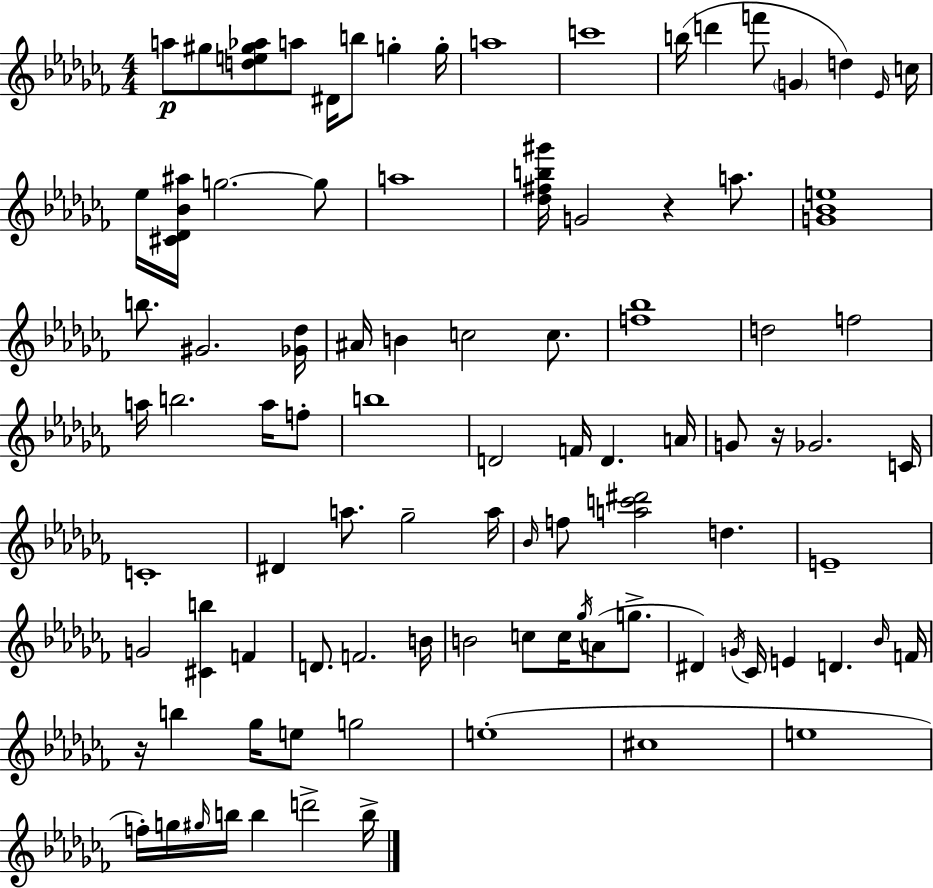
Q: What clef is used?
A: treble